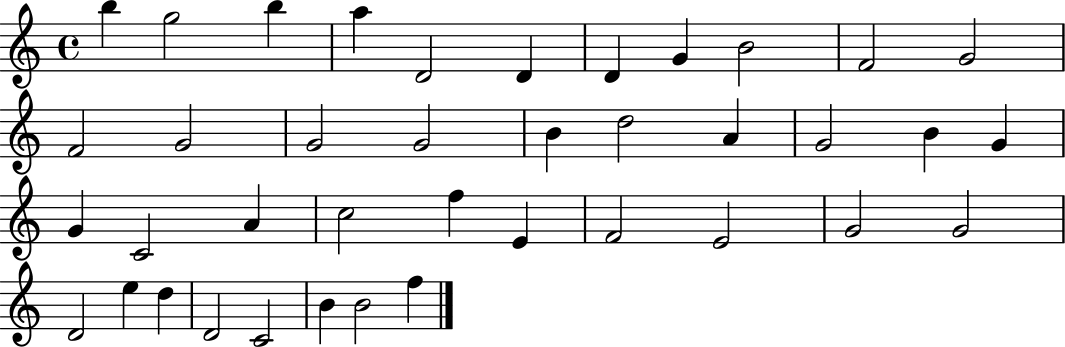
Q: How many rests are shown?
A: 0